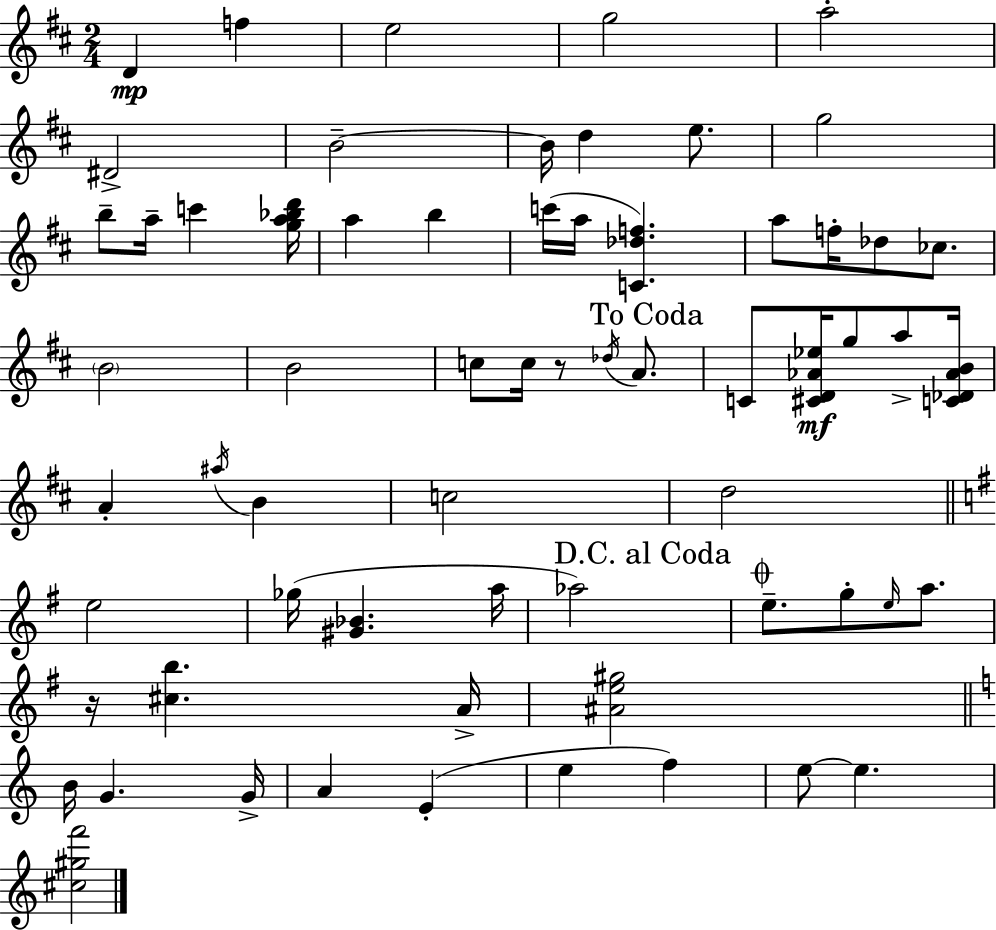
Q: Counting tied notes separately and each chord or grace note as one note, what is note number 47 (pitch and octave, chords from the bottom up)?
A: G5